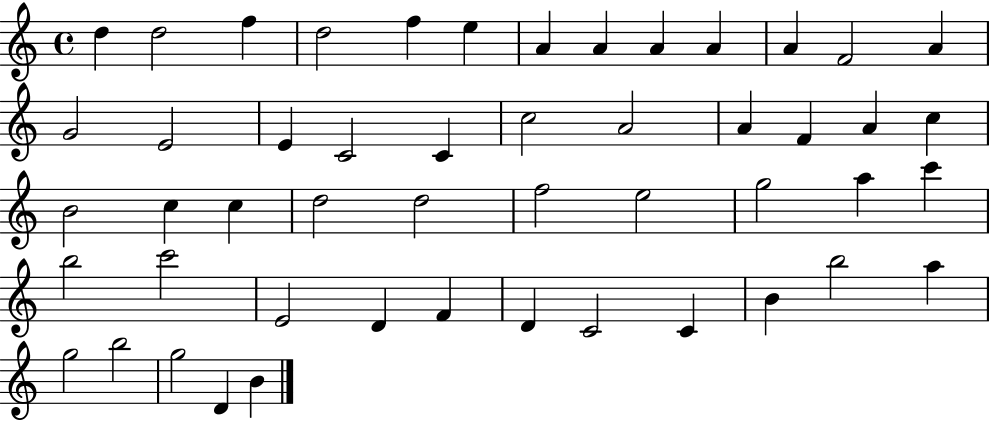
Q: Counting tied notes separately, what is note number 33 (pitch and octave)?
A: A5